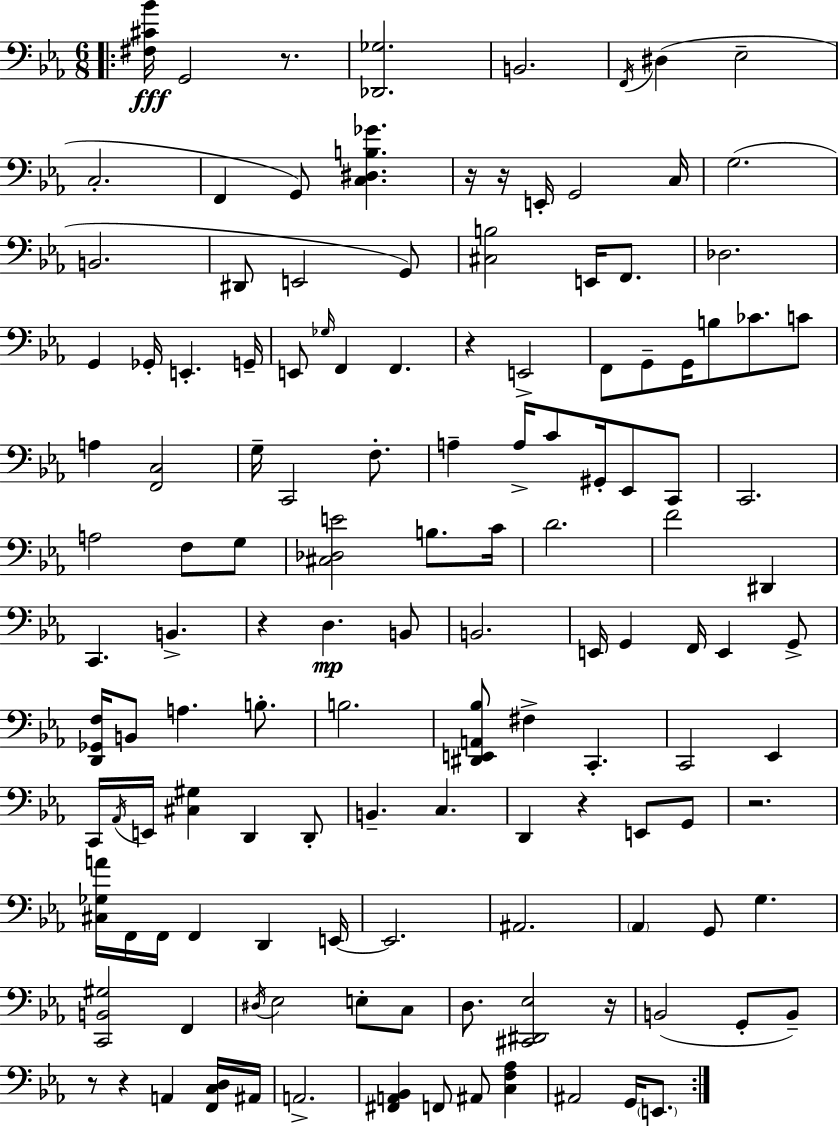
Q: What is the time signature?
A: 6/8